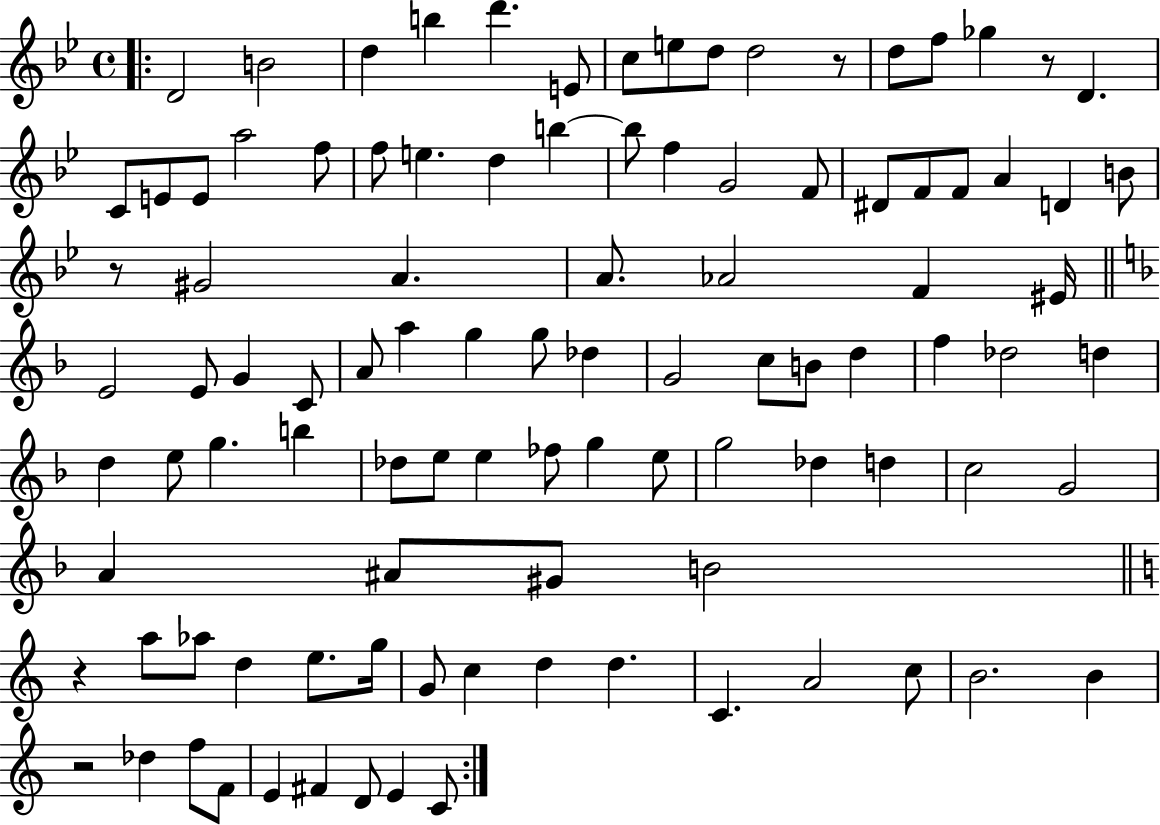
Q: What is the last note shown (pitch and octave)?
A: C4